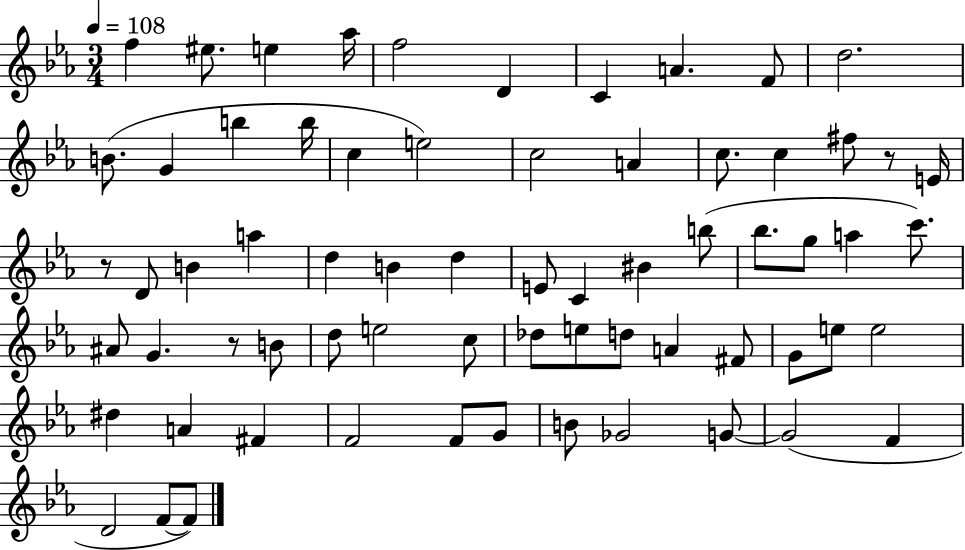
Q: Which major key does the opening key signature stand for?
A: Eb major